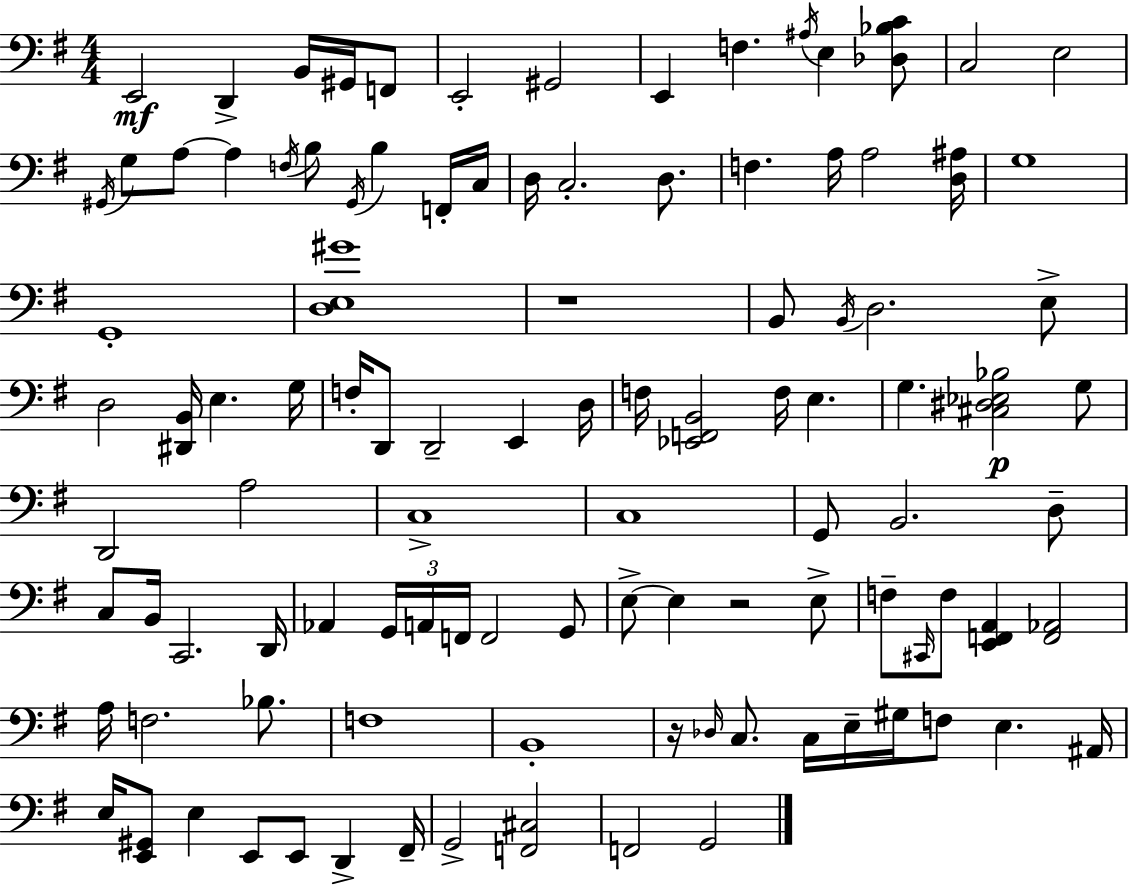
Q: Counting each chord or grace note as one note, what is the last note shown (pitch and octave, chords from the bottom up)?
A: G2